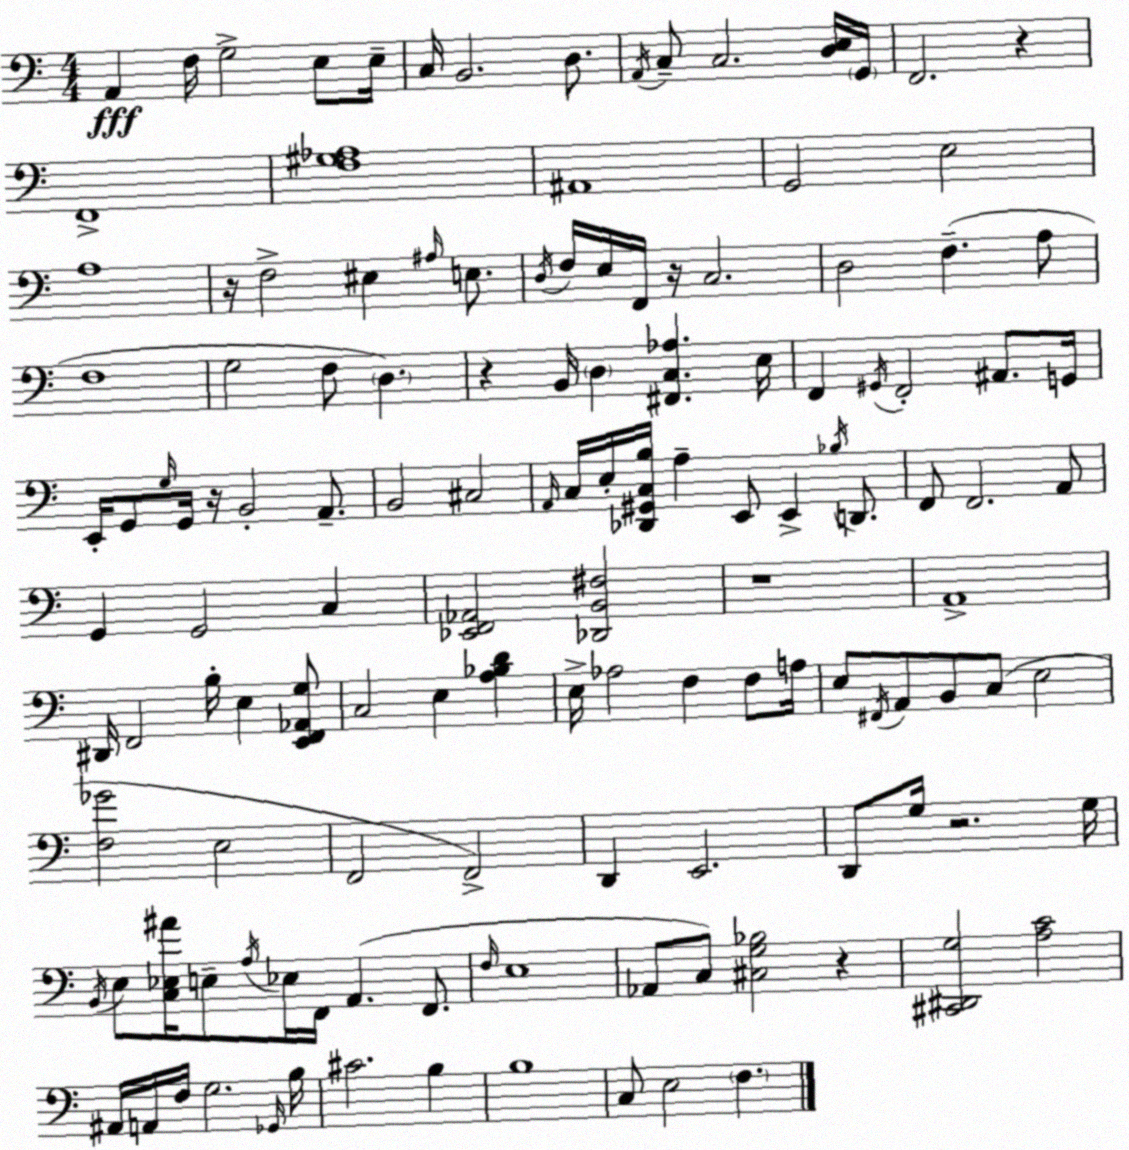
X:1
T:
M:4/4
L:1/8
K:Am clef=bass
!fff!A,,2 F,/2 !accent!G,4 E, !tenuto!E,/2 | C,/2 B,,6 D,3/2 | {/A,,/2} !tenuto!C, C,6 [D,E,]/2 G,,/2 | F,,6 z2 |
!accent!F,,8 | [F,^G,_A,]8 | ^A,,8 | G,,4 E,4 |
A,8 | z/2 !accent!F,4 ^E,2 {^A,/2} =E,3/2 | {/D,/2} F,/2 E,/2 F,,/2 z/2 C,6 | D,4 (!tenuto!F,3 A, |
F,8 | G,4 F, D,3) | z2 B,,/2 D,2 [^F,,C,_A,]3 E,/2 | F,,2 {/^G,,/2} .F,,4 ^A,,3/2 =G,,/2 |
.E,,/2 G,, {G,/2} G,,/2 z/2 .B,,4 !tenuto!A,,3/2 | B,,4 ^C,4 | {A,,/2} C,/2 .E,/2 [_D,,^G,,C,B,]/2 !tenuto!A,2 E,, !accent!E,,2 {/_B,/2} =D,,3/2 | F,, F,,6 A,, |
G,,2 G,,4 C,2 | [_E,,F,,_A,,]4 [_D,,B,,^F,]4 | z8 | !accent!A,,8 |
^D,,/2 F,,4 .B,/2 E,2 [E,,F,,_A,,G,] | C,4 E,2 [A,_B,D]2 | !accent!E,/2 _A,4 F,2 F, =A,/2 | E, {/^F,,/2} A,, B,, (C, E,4 |
[F,_G]4 E,4 | F,,4 !accent!F,,4) | D,,2 E,,6 | D,, G,/2 z6 G,/2 |
{/B,,/2} E, [C,_E,^A]/2 !tenuto!=E, {/=A,/2} _E,/2 F,,/2 (=A,,3 F,,3/2 | {F,/2} E,8 | _A,, C,) [^C,G,_B,]4 z2 | [^C,,^D,,G,]4 [A,=C]4 |
^A,,/2 =A,,/2 F,/2 G,6 {_G,,/2} B,/2 | ^C6 B,2 | B,8 | C, E,4 F,3 |]